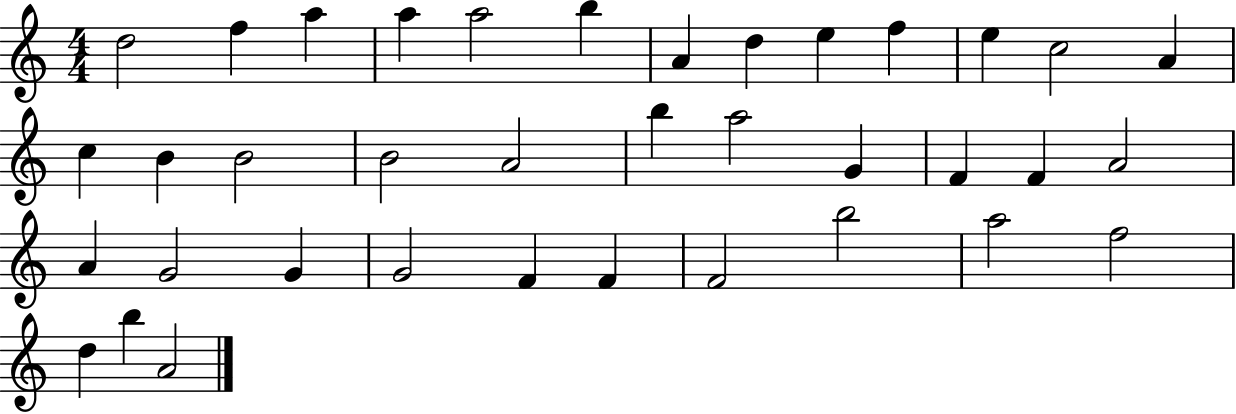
X:1
T:
M:4/4
L:1/8
K:C
d4 f2 a2 | a2 a4 b2 | A2 d2 e2 f2 | e2 c4 A2 |
c2 B2 B4 | B4 A4 | b2 a4 G2 | F2 F2 A4 |
A2 G4 G2 | G4 F2 F2 | F4 b4 | a4 f4 |
d2 b2 A4 |]